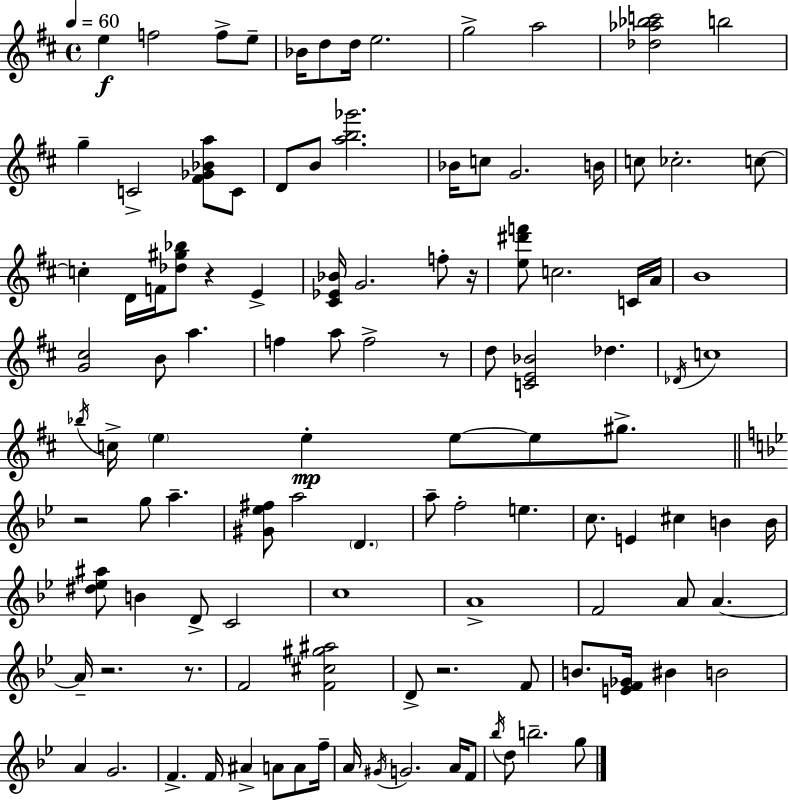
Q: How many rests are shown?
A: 7